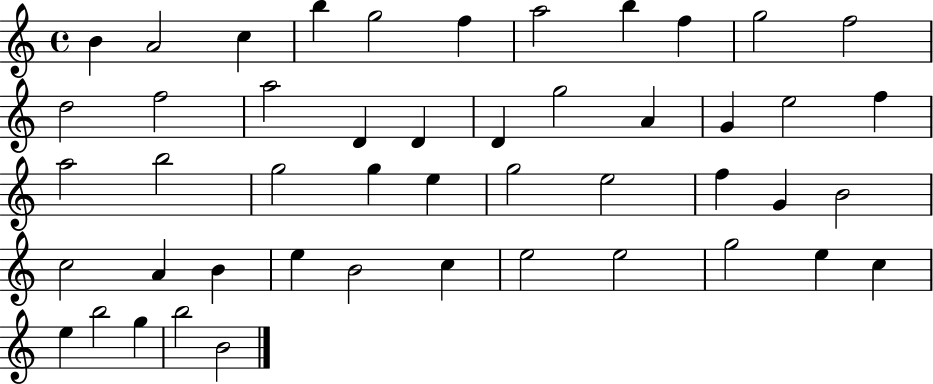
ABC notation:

X:1
T:
M:C
L:1/8
K:C
B2 A4 c2 | b2 g4 f2 | a4 b2 f2 | g4 f4 |
d4 f4 | a4 D2 D2 | D2 g4 A2 | G2 e4 f2 |
a4 b4 | g4 g2 e2 | g4 e4 | f2 G2 B4 |
c4 A2 B2 | e2 B4 c2 | e4 e4 | g4 e2 c2 |
e2 b4 g2 | b4 B4 |]